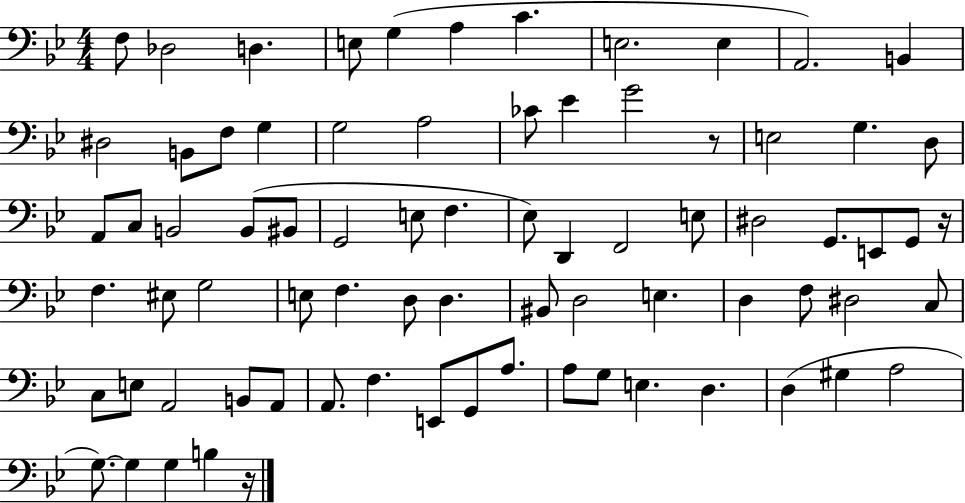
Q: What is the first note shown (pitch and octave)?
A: F3